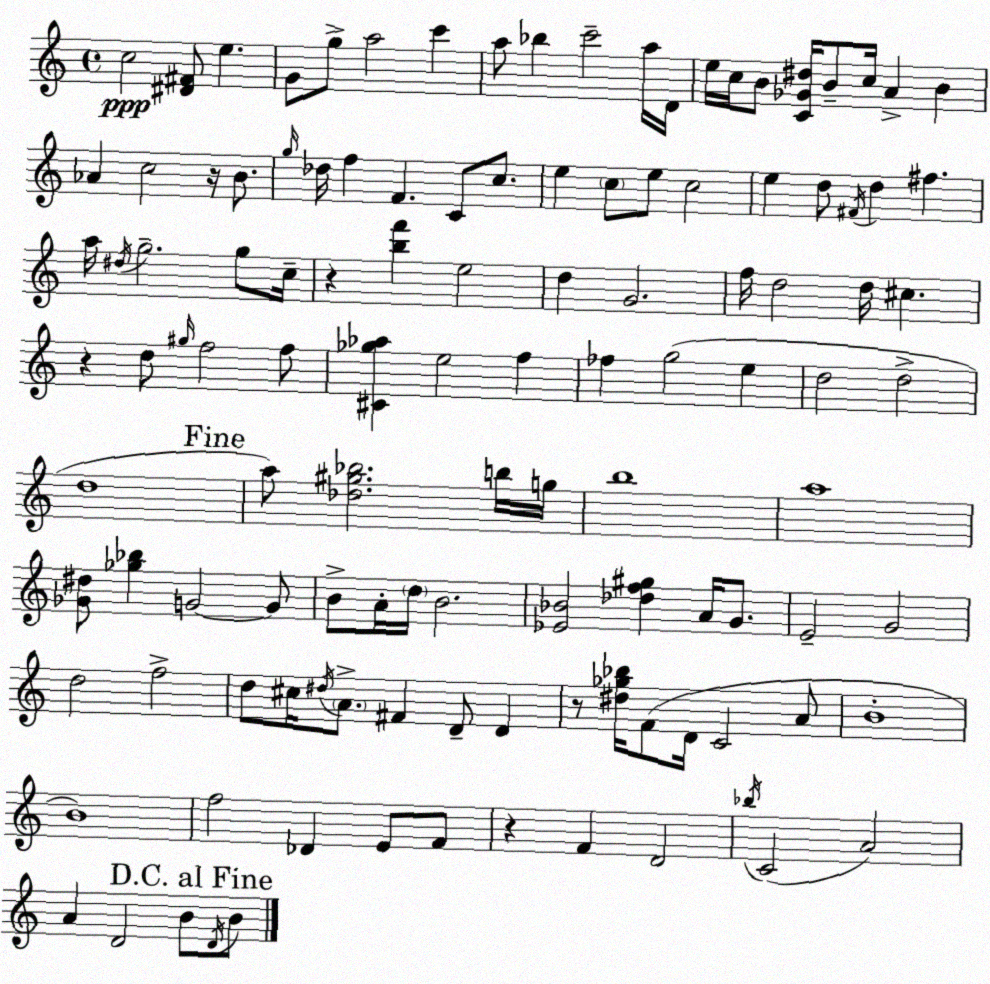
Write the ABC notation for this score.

X:1
T:
M:C
L:1/8
K:C
!ppp!c4 [^D^F] e3 | G !accent!g a4 c'2 | a _b2 !tenuto!c'4 a/2 D/2 | e/2 c/2 B [C_G^d]/2 !tenuto!B c/2 !accent!A2 B2 |
_A2 c4 z/2 B3/2 | {g/2} _d/2 f2 F3 C c3/2 | e2 c e c4 | e2 d {/^F/2} d2 ^f3 |
a/2 {/^d/2} !tenuto!g6 g !tenuto!c/2 | z2 [bf']2 e4 | d2 G6 | f/2 d4 d/2 ^c3 |
z2 d {^g/2} f4 f | [^C_g_a]2 e4 f2 | _f2 (g4 e2 | d4 !accent!d4 |
d8 "^Fine"| a) [_d^g_b]6 =b/2 =g/2 | b8 | a8 |
[_G^d] [_g_b]2 =G4- =G | !accent!B .A/2 d/2 B6 | [_E_B]4 [_df^g]2 A/2 =G3/2 | !tenuto!E4 G4 |
d4 !accent!f4 | d ^c/2 {/^d/2} !accent!A3/2 ^F2 !tenuto!=D =D2 | z [^d_g_b]/2 (F =D/2 C4 A | .B8 |
B8) | f4 _D2 E F | z2 F2 D4 | {/_b/2} (C4 A4) |
A2 D4 B {/D/2} B "^D.C. al Fine"|]